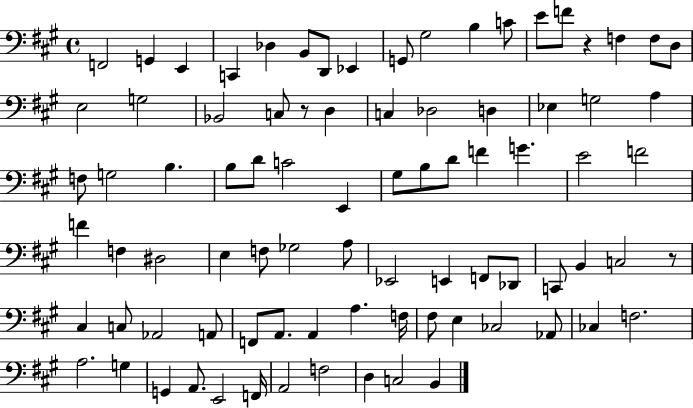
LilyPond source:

{
  \clef bass
  \time 4/4
  \defaultTimeSignature
  \key a \major
  f,2 g,4 e,4 | c,4 des4 b,8 d,8 ees,4 | g,8 gis2 b4 c'8 | e'8 f'8 r4 f4 f8 d8 | \break e2 g2 | bes,2 c8 r8 d4 | c4 des2 d4 | ees4 g2 a4 | \break f8 g2 b4. | b8 d'8 c'2 e,4 | gis8 b8 d'8 f'4 g'4. | e'2 f'2 | \break f'4 f4 dis2 | e4 f8 ges2 a8 | ees,2 e,4 f,8 des,8 | c,8 b,4 c2 r8 | \break cis4 c8 aes,2 a,8 | f,8 a,8. a,4 a4. f16 | fis8 e4 ces2 aes,8 | ces4 f2. | \break a2. g4 | g,4 a,8. e,2 f,16 | a,2 f2 | d4 c2 b,4 | \break \bar "|."
}